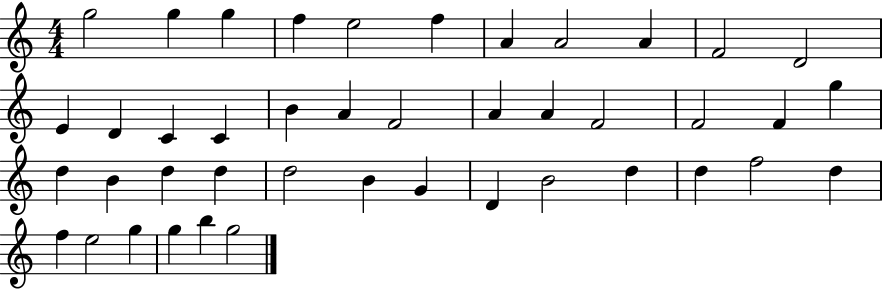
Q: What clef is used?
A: treble